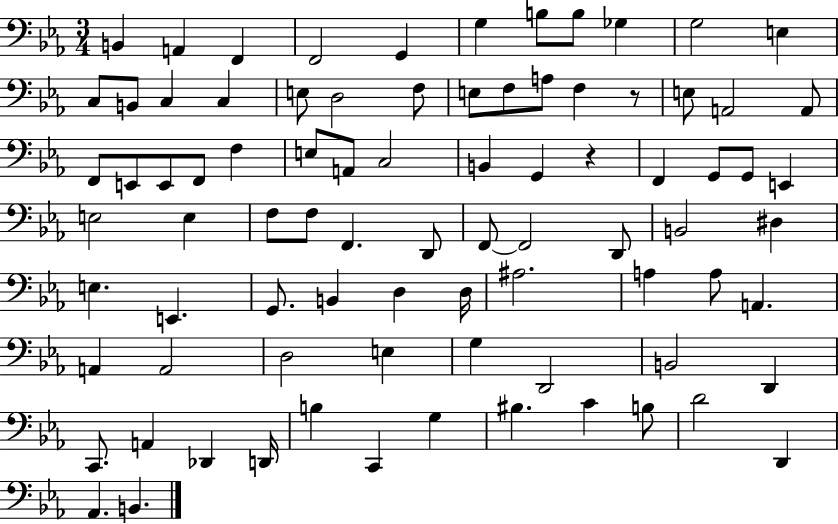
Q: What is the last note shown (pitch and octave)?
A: B2